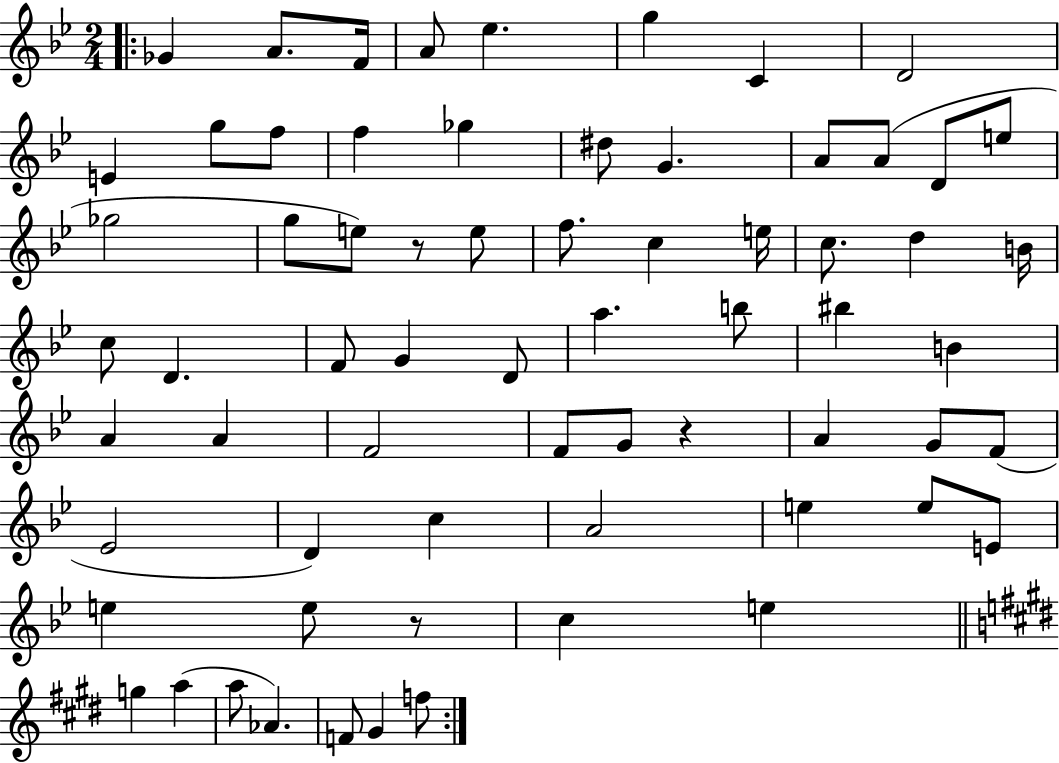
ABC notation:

X:1
T:
M:2/4
L:1/8
K:Bb
|: _G2 A3/2 F/2 | A e3 | g2 C2 | D4 |
=E2 g f | f2 _g2 | ^d G3 | A (A D =e |
_g4 | g =e) z =e | f3/2 c2 =e/2 | c3/2 d2 =B/2 |
c D3 | F G2 D | a3 =b | ^b2 =B2 |
A2 A2 | F4 | F G z2 | A2 G (F |
E4 | D2) c2 | A4 | =e2 =e =E |
=e2 =e z | c2 =e2 ||
K:E
=g2 (a2 | a _A3) | =F G2 =f :|